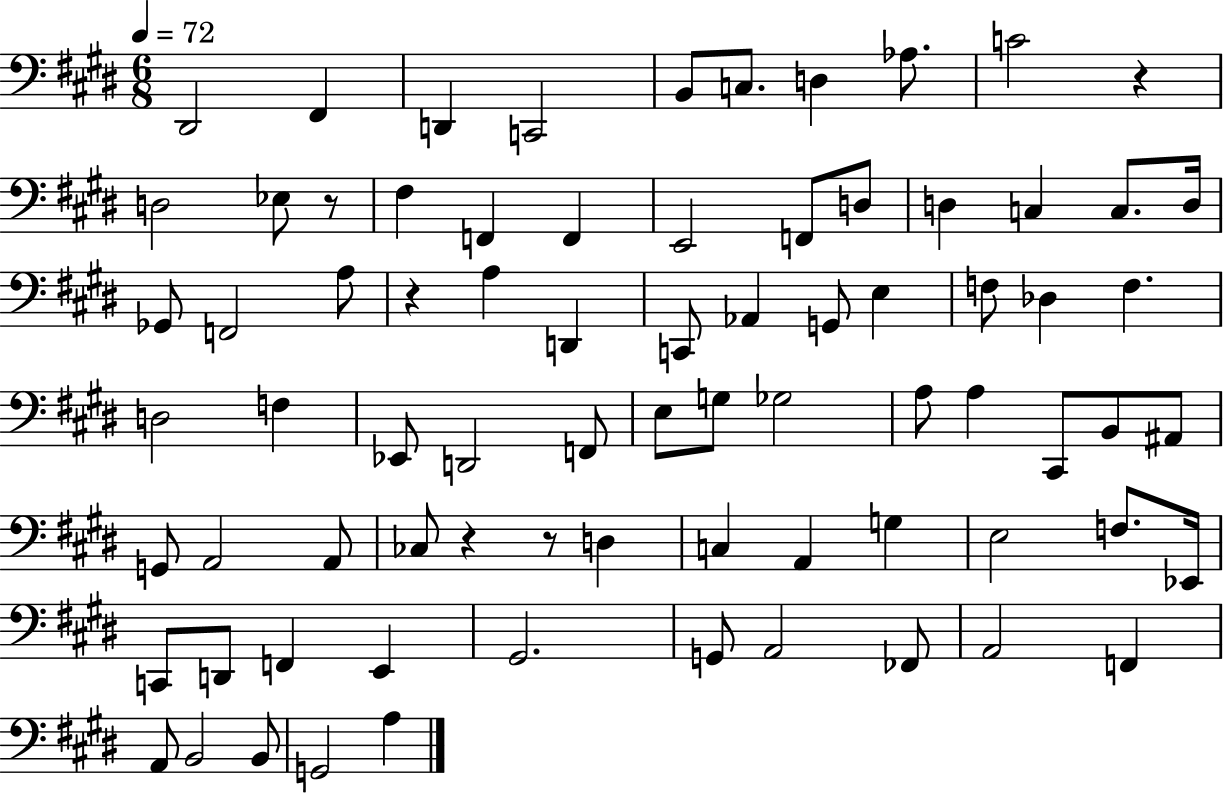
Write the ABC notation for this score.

X:1
T:
M:6/8
L:1/8
Q:1/4=72
K:E clef=bass
D,,4 F,,2 | =D,,2 =C,,4 | B,, =C,3/2 =D,2 _A,3/2 | =C4 z2 |
=D,4 _E, z | F,2 =F,,2 =F,,2 | E,,4 =F,, =D, | =D,2 =C,2 =C,3/2 =D,/2 |
_G,, =F,,4 A, | z2 A,2 =D,,2 | =C,, _A,,2 =G,, E,2 | =F, _D,2 =F,3 |
=D,4 =F,2 | _E,, =D,,4 =F,, | E, =G, _G,4 | A, A,2 C,, B,, ^A,, |
=G,, A,,4 A,, | _C, z2 z =D,2 | =C,2 A,,2 =G,2 | E,4 =F,3/2 _E,,/2 |
=C,, =D,, =F,,2 E,,2 | G,,6 | =G,, A,,4 _F,, | A,,4 =F,,2 |
A,, B,,4 B,, | =G,,4 A,2 |]